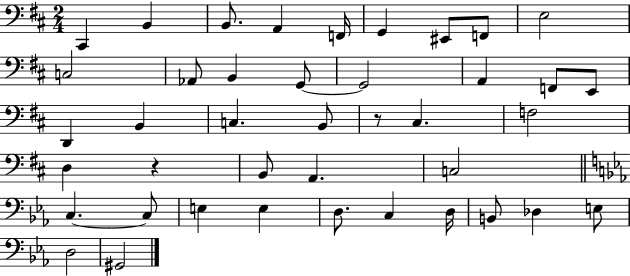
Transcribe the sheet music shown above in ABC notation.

X:1
T:
M:2/4
L:1/8
K:D clef=bass
C,,2 B,,2 | B,,3/2 A,,2 =F,,/2 | G,,2 ^E,, =F,, | E,4 |
=C,4 | _A,, B,,2 G,,- | G,,4 | A,,2 =F,, E,, |
D,,2 B,,2 | =C,3 B,, | z C,3 | =F,4 |
D,2 z2 | B,, A,,3 | =C,4 ||
K:Cm clef=bass
C,3- C, | =E,2 =E,2 | D,3/2 C,2 D,/2 | =B,, _D,2 =E, |
D,4 | ^G,,4 |]